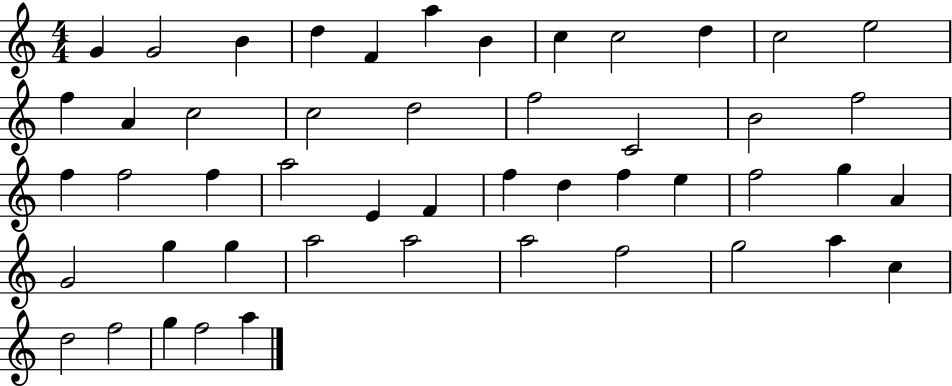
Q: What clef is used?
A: treble